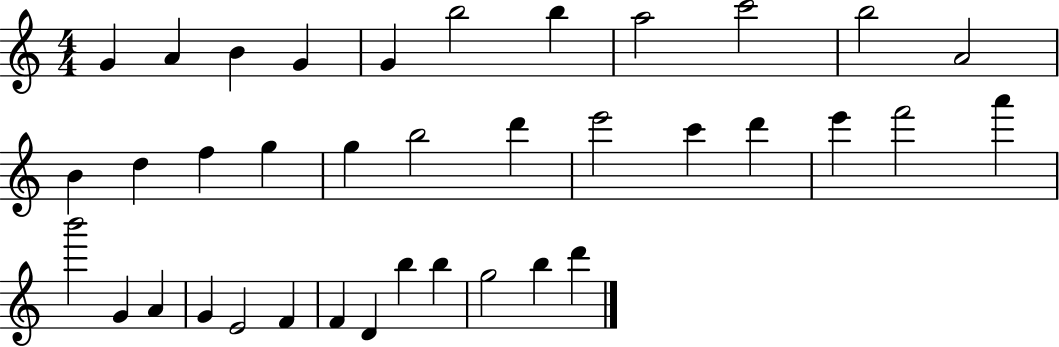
G4/q A4/q B4/q G4/q G4/q B5/h B5/q A5/h C6/h B5/h A4/h B4/q D5/q F5/q G5/q G5/q B5/h D6/q E6/h C6/q D6/q E6/q F6/h A6/q B6/h G4/q A4/q G4/q E4/h F4/q F4/q D4/q B5/q B5/q G5/h B5/q D6/q